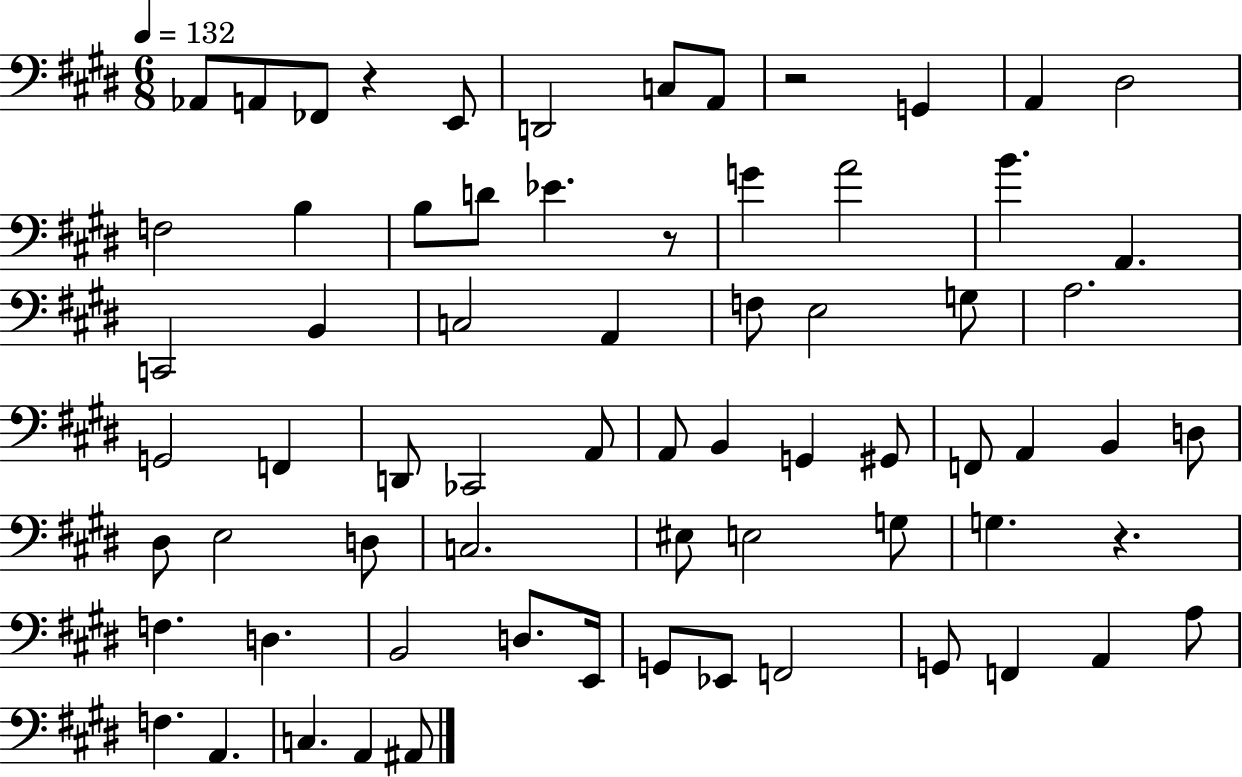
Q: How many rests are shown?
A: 4